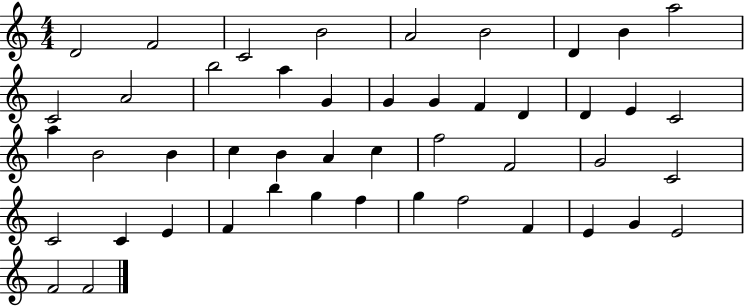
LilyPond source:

{
  \clef treble
  \numericTimeSignature
  \time 4/4
  \key c \major
  d'2 f'2 | c'2 b'2 | a'2 b'2 | d'4 b'4 a''2 | \break c'2 a'2 | b''2 a''4 g'4 | g'4 g'4 f'4 d'4 | d'4 e'4 c'2 | \break a''4 b'2 b'4 | c''4 b'4 a'4 c''4 | f''2 f'2 | g'2 c'2 | \break c'2 c'4 e'4 | f'4 b''4 g''4 f''4 | g''4 f''2 f'4 | e'4 g'4 e'2 | \break f'2 f'2 | \bar "|."
}